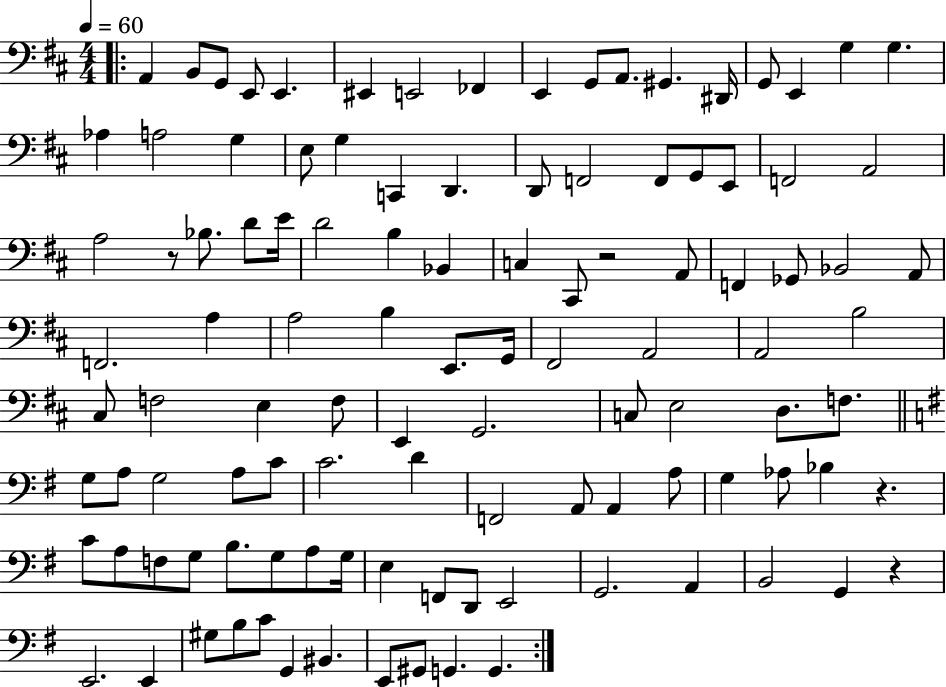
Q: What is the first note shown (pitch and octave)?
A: A2